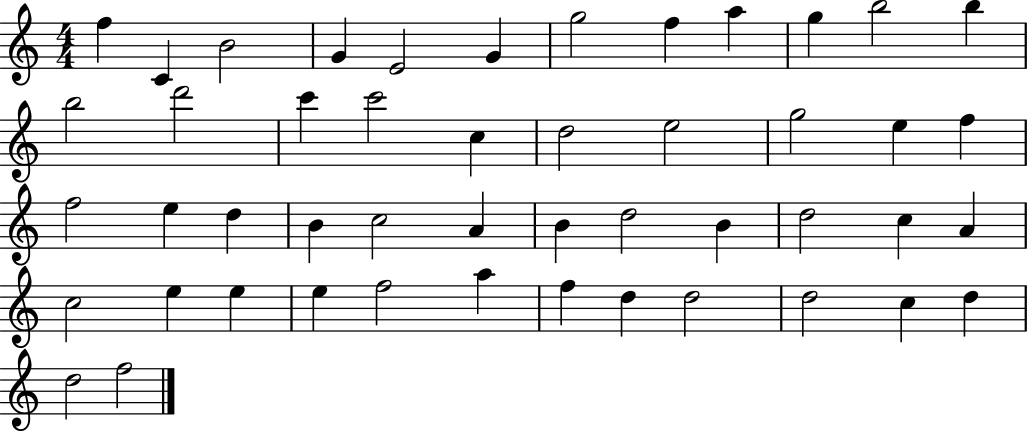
{
  \clef treble
  \numericTimeSignature
  \time 4/4
  \key c \major
  f''4 c'4 b'2 | g'4 e'2 g'4 | g''2 f''4 a''4 | g''4 b''2 b''4 | \break b''2 d'''2 | c'''4 c'''2 c''4 | d''2 e''2 | g''2 e''4 f''4 | \break f''2 e''4 d''4 | b'4 c''2 a'4 | b'4 d''2 b'4 | d''2 c''4 a'4 | \break c''2 e''4 e''4 | e''4 f''2 a''4 | f''4 d''4 d''2 | d''2 c''4 d''4 | \break d''2 f''2 | \bar "|."
}